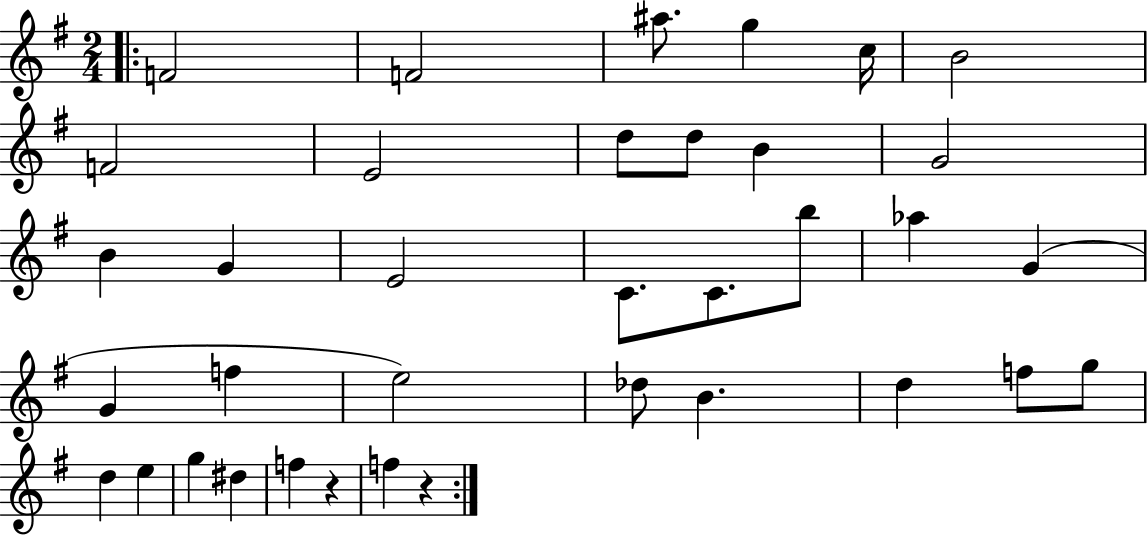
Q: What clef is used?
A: treble